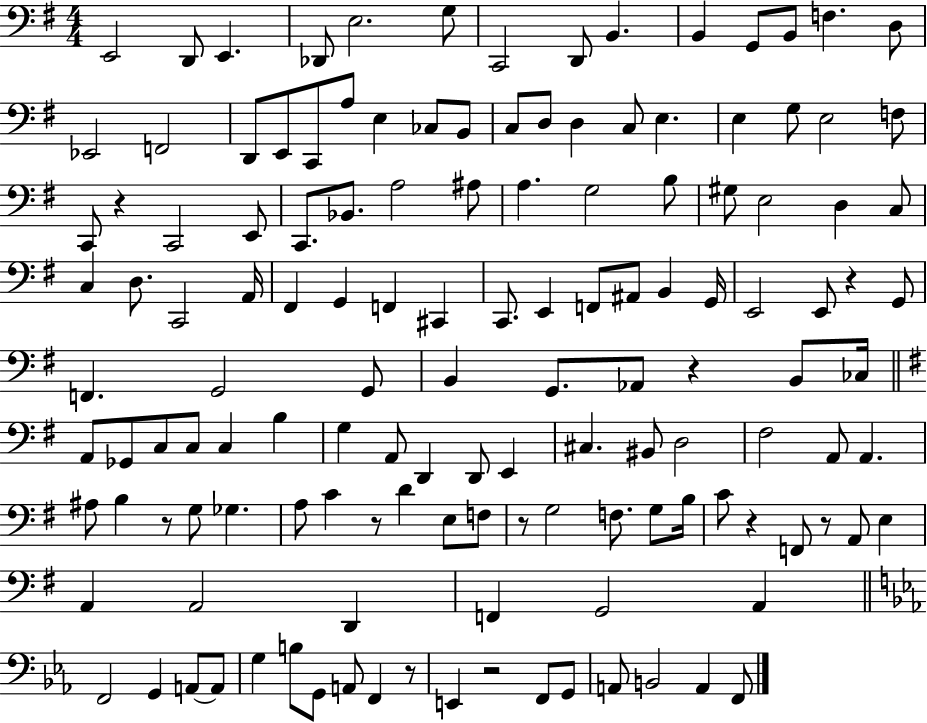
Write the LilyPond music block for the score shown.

{
  \clef bass
  \numericTimeSignature
  \time 4/4
  \key g \major
  e,2 d,8 e,4. | des,8 e2. g8 | c,2 d,8 b,4. | b,4 g,8 b,8 f4. d8 | \break ees,2 f,2 | d,8 e,8 c,8 a8 e4 ces8 b,8 | c8 d8 d4 c8 e4. | e4 g8 e2 f8 | \break c,8 r4 c,2 e,8 | c,8. bes,8. a2 ais8 | a4. g2 b8 | gis8 e2 d4 c8 | \break c4 d8. c,2 a,16 | fis,4 g,4 f,4 cis,4 | c,8. e,4 f,8 ais,8 b,4 g,16 | e,2 e,8 r4 g,8 | \break f,4. g,2 g,8 | b,4 g,8. aes,8 r4 b,8 ces16 | \bar "||" \break \key e \minor a,8 ges,8 c8 c8 c4 b4 | g4 a,8 d,4 d,8 e,4 | cis4. bis,8 d2 | fis2 a,8 a,4. | \break ais8 b4 r8 g8 ges4. | a8 c'4 r8 d'4 e8 f8 | r8 g2 f8. g8 b16 | c'8 r4 f,8 r8 a,8 e4 | \break a,4 a,2 d,4 | f,4 g,2 a,4 | \bar "||" \break \key c \minor f,2 g,4 a,8~ a,8 | g4 b8 g,8 a,8 f,4 r8 | e,4 r2 f,8 g,8 | a,8 b,2 a,4 f,8 | \break \bar "|."
}